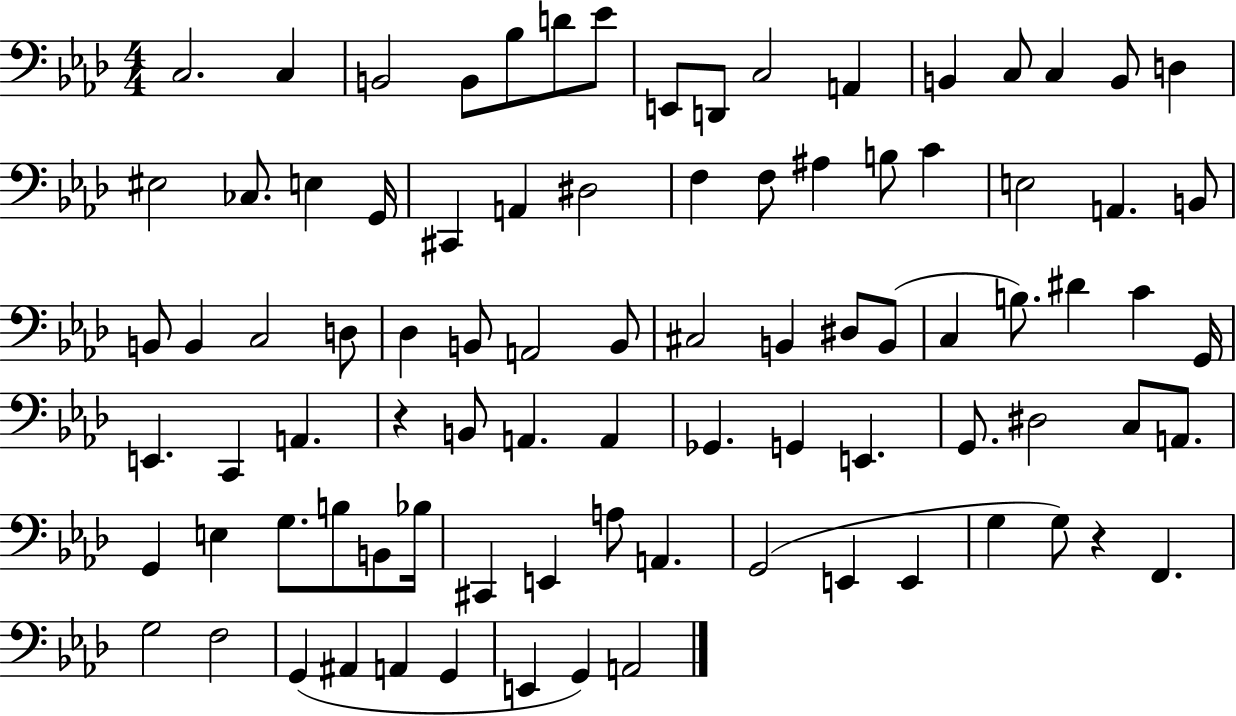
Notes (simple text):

C3/h. C3/q B2/h B2/e Bb3/e D4/e Eb4/e E2/e D2/e C3/h A2/q B2/q C3/e C3/q B2/e D3/q E#3/h Cb3/e. E3/q G2/s C#2/q A2/q D#3/h F3/q F3/e A#3/q B3/e C4/q E3/h A2/q. B2/e B2/e B2/q C3/h D3/e Db3/q B2/e A2/h B2/e C#3/h B2/q D#3/e B2/e C3/q B3/e. D#4/q C4/q G2/s E2/q. C2/q A2/q. R/q B2/e A2/q. A2/q Gb2/q. G2/q E2/q. G2/e. D#3/h C3/e A2/e. G2/q E3/q G3/e. B3/e B2/e Bb3/s C#2/q E2/q A3/e A2/q. G2/h E2/q E2/q G3/q G3/e R/q F2/q. G3/h F3/h G2/q A#2/q A2/q G2/q E2/q G2/q A2/h